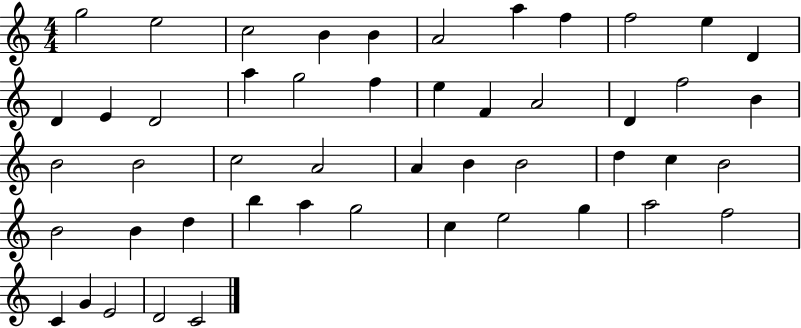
G5/h E5/h C5/h B4/q B4/q A4/h A5/q F5/q F5/h E5/q D4/q D4/q E4/q D4/h A5/q G5/h F5/q E5/q F4/q A4/h D4/q F5/h B4/q B4/h B4/h C5/h A4/h A4/q B4/q B4/h D5/q C5/q B4/h B4/h B4/q D5/q B5/q A5/q G5/h C5/q E5/h G5/q A5/h F5/h C4/q G4/q E4/h D4/h C4/h